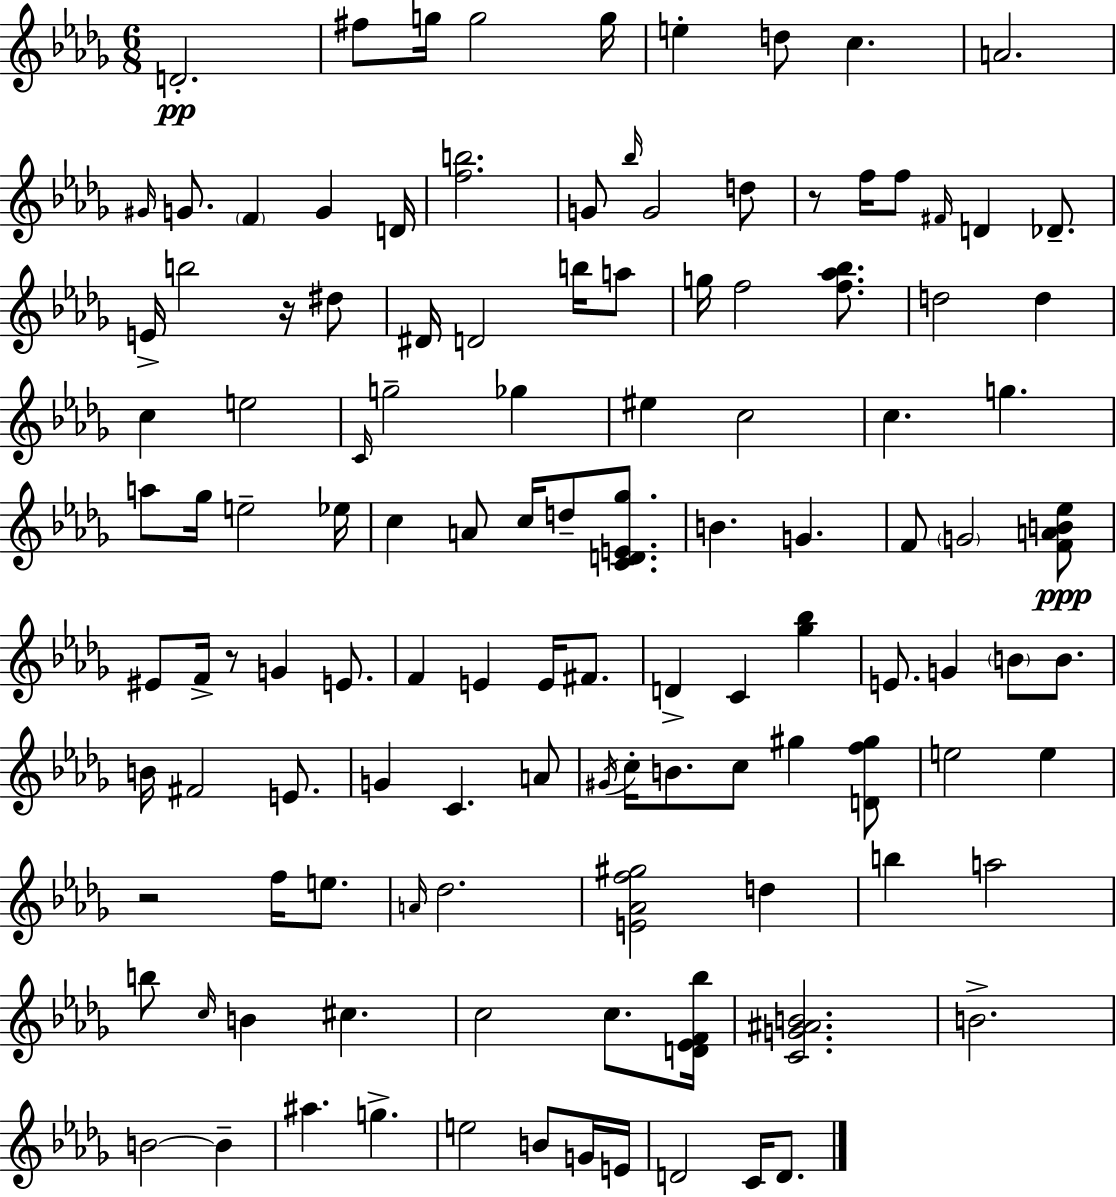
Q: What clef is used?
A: treble